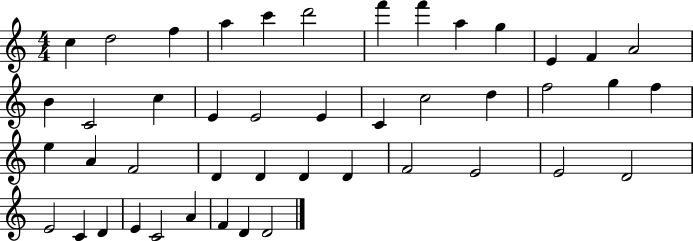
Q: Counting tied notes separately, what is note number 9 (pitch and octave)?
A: A5